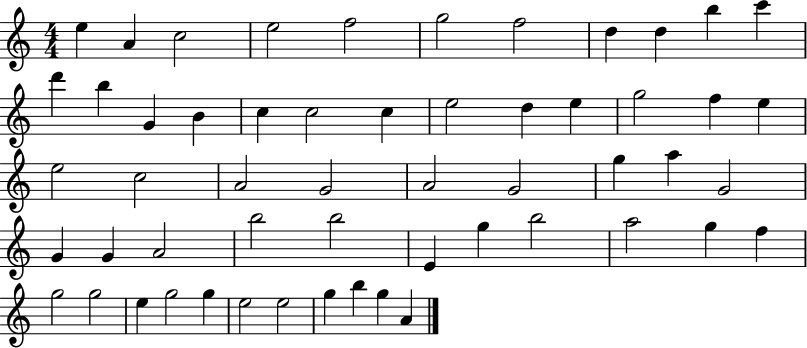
E5/q A4/q C5/h E5/h F5/h G5/h F5/h D5/q D5/q B5/q C6/q D6/q B5/q G4/q B4/q C5/q C5/h C5/q E5/h D5/q E5/q G5/h F5/q E5/q E5/h C5/h A4/h G4/h A4/h G4/h G5/q A5/q G4/h G4/q G4/q A4/h B5/h B5/h E4/q G5/q B5/h A5/h G5/q F5/q G5/h G5/h E5/q G5/h G5/q E5/h E5/h G5/q B5/q G5/q A4/q